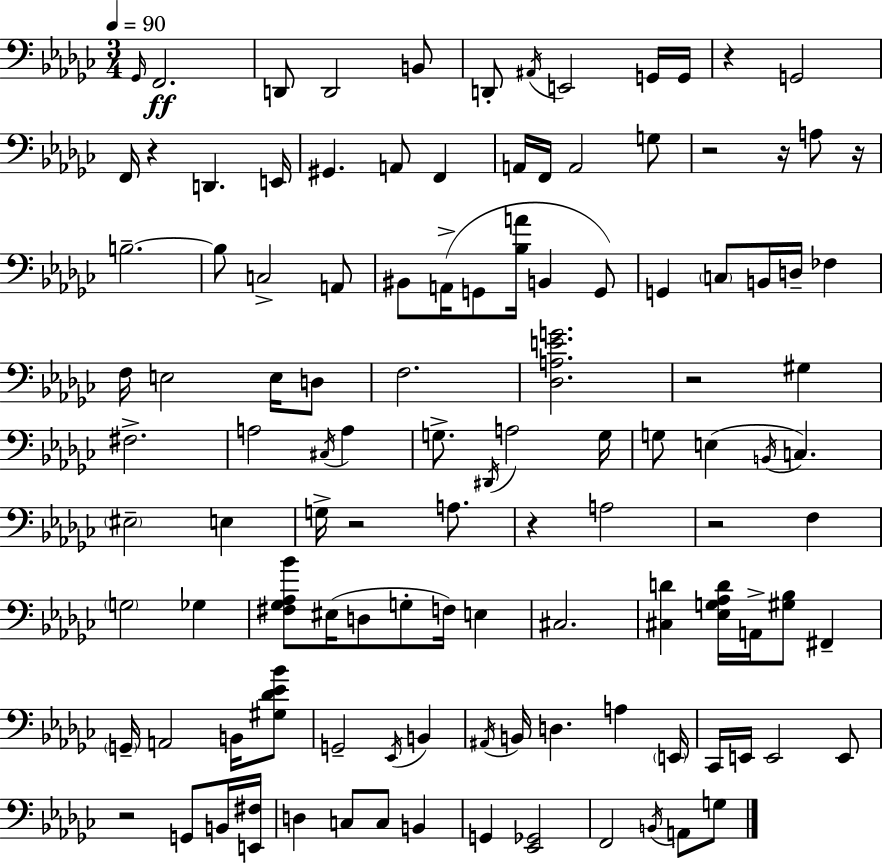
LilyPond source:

{
  \clef bass
  \numericTimeSignature
  \time 3/4
  \key ees \minor
  \tempo 4 = 90
  \grace { ges,16 }\ff f,2. | d,8 d,2 b,8 | d,8-. \acciaccatura { ais,16 } e,2 g,16 g,16 | r4 g,2 | \break f,16 r4 d,4. e,16 | gis,4. a,8 f,4 | a,16 f,16 a,2 g8 | r2 r16 a8 r16 | \break b2.--~ | b8 c2-> a,8 | bis,8 a,16->( g,8 <bes a'>16 b,4 g,8) | g,4 \parenthesize c8 b,16 d16-- fes4 | \break f16 e2 e16 d8 | f2. | <des a e' g'>2. | r2 gis4 | \break fis2.-> | a2 \acciaccatura { cis16 } a4 | g8.-> \acciaccatura { dis,16 } a2 g16 | g8 e4( \acciaccatura { b,16 } c4.) | \break \parenthesize eis2-- e4 | g16-> r2 a8. | r4 a2 | r2 f4 | \break \parenthesize g2 ges4 | <fis ges aes bes'>8 eis16( d8 g8-. f16) e4 | cis2. | <cis d'>4 <ees g aes d'>16 a,16-> <gis bes>8 fis,4-- | \break \parenthesize g,16-- a,2 b,16 <gis des' ees' bes'>8 | g,2-- \acciaccatura { ees,16 } b,4 | \acciaccatura { ais,16 } b,16 d4. a4 \parenthesize e,16 | ces,16 e,16 e,2 e,8 | \break r2 g,8 b,16 <e, fis>16 | d4 c8 c8 b,4 | g,4 <ees, ges,>2 | f,2 \acciaccatura { b,16 } a,8 g8 | \break \bar "|."
}